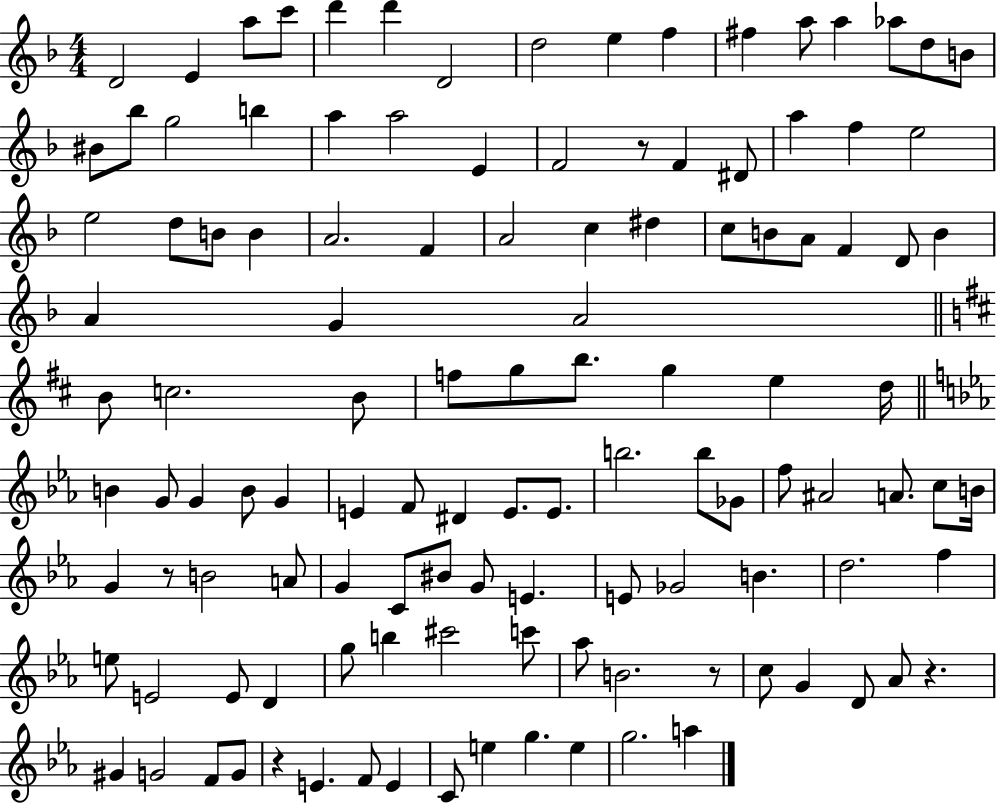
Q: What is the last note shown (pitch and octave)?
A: A5